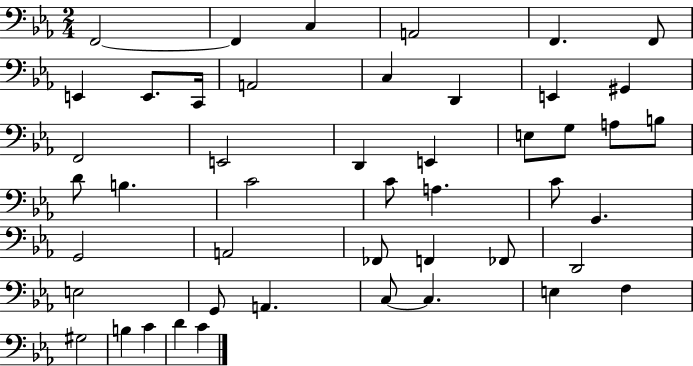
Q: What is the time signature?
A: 2/4